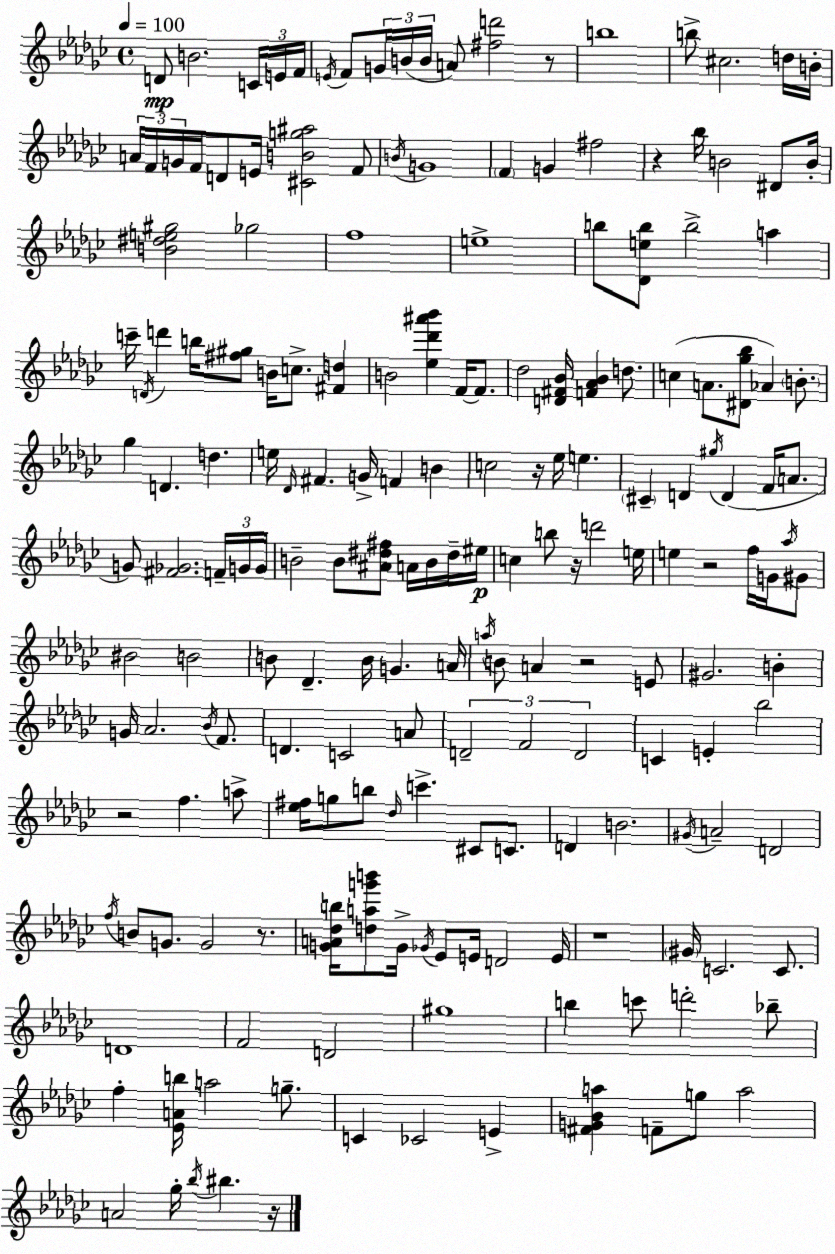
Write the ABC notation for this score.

X:1
T:
M:C
L:1/8
Q:1/4=100
K:Ebm
!mp!=D =B6 (3=C/2 =E/2 F/2 | {/=E/2} F (3=G/2 (=B/2 =B/2 =A) [^f=d']4 z | =b8 | !accent!=b ^c6 =d/2 .=B/2 |
(3=A/2 F/2 =G/2 F/2 =D =E/2 [^C=B=g^a]4 F | {/=B/2} =G8 | F2 =G2 ^f4 | z2 b/2 =B4 ^D .=B/2 |
[=B^d=e^g]4 _g4 | f8 | !accent!=e8 | =b [D=e=b] !accent!=b4 =a2 |
!tenuto!=c'/2 {/=D/2} =d'2 =b/2 [^f^g] =B/2 !accent!=c3/2 [^F=d]2 | =B4 [ed'^a'_b']2 F/2- F3/2 | d4 [=D^FB]/2 [=FAB]2 =d3/2 | (=c2 =A3/2 [^Dgb] _A2) .=B3/2 |
g2 =D3 =d3 | =e/2 {D/2} ^F3 !accent!=G/2 =F2 =B2 | =c4 z/2 e/2 =e3 | !tenuto!^C2 =D2 {/^g/2} (=D2 F/2 =A3/2 |
=G) [^F_G]6 (3!tenuto!=F/2 =G/2 =G/2 | !tenuto!=B4 =B [^A^d^f] =A/2 =B/2 !tenuto!^d/2 !p!^e/2 | =c2 =b z/2 =d'4 =e/2 | =e2 z4 f/2 =G/2 {/a/2} ^G |
^B4 =B4 | =B !tenuto!D3 =B/2 =G3 =A/2 | {/=a/2} =B =A2 z4 =E | ^G6 .=B2 |
=G/2 A6 {/B/2} F3/2 | =D3 =C4 =A | (3!tenuto!=D4 F4 =D4 | =C2 .=E2 b4 |
z4 f3 !accent!=a | [e^f]/2 =g =b {d/2} !accent!=c'3 ^C =C3/2 | =D2 =B6 | {/^G/2} !tenuto!=A4 =D4 |
{/f/2} =B =G3/2 =G4 z3/2 | [=G=Ad=b]/2 [=d=a=g'=b'] !accent!=G/2 {/_G/2} E =E/2 =D4 =E/2 | z8 | ^G/2 =C6 =C3/2 |
=D8 | F4 =D4 | ^g8 | =b2 =c' .=d'4 !tenuto!_b |
.f2 [E=A=b]/2 =a4 !tenuto!=g3/2 | =C2 _C4 !accent!=E2 | [^F=GB=a]2 !tenuto!=F =g =a4 | =A4 .g/2 {/b/2} ^b3 z/2 |]